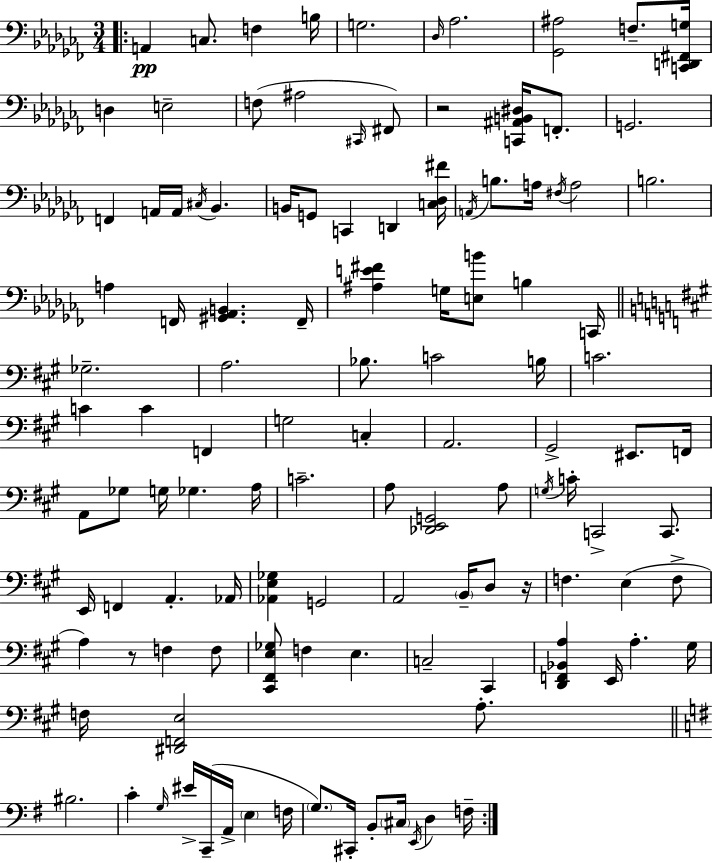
A2/q C3/e. F3/q B3/s G3/h. {Db3/s} Ab3/h. [Gb2,A#3]/h F3/e. [C2,D2,F#2,G3]/s D3/q E3/h F3/e A#3/h {C#2/s} F#2/e R/h [C2,A#2,B2,D#3]/s F2/e. G2/h. F2/q A2/s A2/s {C#3/s} Bb2/q. B2/s G2/e C2/q D2/q [C3,Db3,F#4]/s {A2/s} B3/e. A3/s {F#3/s} A3/h B3/h. A3/q F2/s [G#2,Ab2,B2]/q. F2/s [A#3,E4,F#4]/q G3/s [E3,B4]/e B3/q C2/s Gb3/h. A3/h. Bb3/e. C4/h B3/s C4/h. C4/q C4/q F2/q G3/h C3/q A2/h. G#2/h E#2/e. F2/s A2/e Gb3/e G3/s Gb3/q. A3/s C4/h. A3/e [Db2,E2,G2]/h A3/e {G3/s} C4/s C2/h C2/e. E2/s F2/q A2/q. Ab2/s [Ab2,E3,Gb3]/q G2/h A2/h B2/s D3/e R/s F3/q. E3/q F3/e A3/q R/e F3/q F3/e [C#2,F#2,E3,Gb3]/e F3/q E3/q. C3/h C#2/q [D2,F2,Bb2,A3]/q E2/s A3/q. G#3/s F3/s [D#2,F2,E3]/h A3/e. B#3/h. C4/q {G3/s} E#4/s C2/s A2/s E3/q F3/s G3/e. C#2/s B2/e C#3/s {E2/s} D3/q F3/s